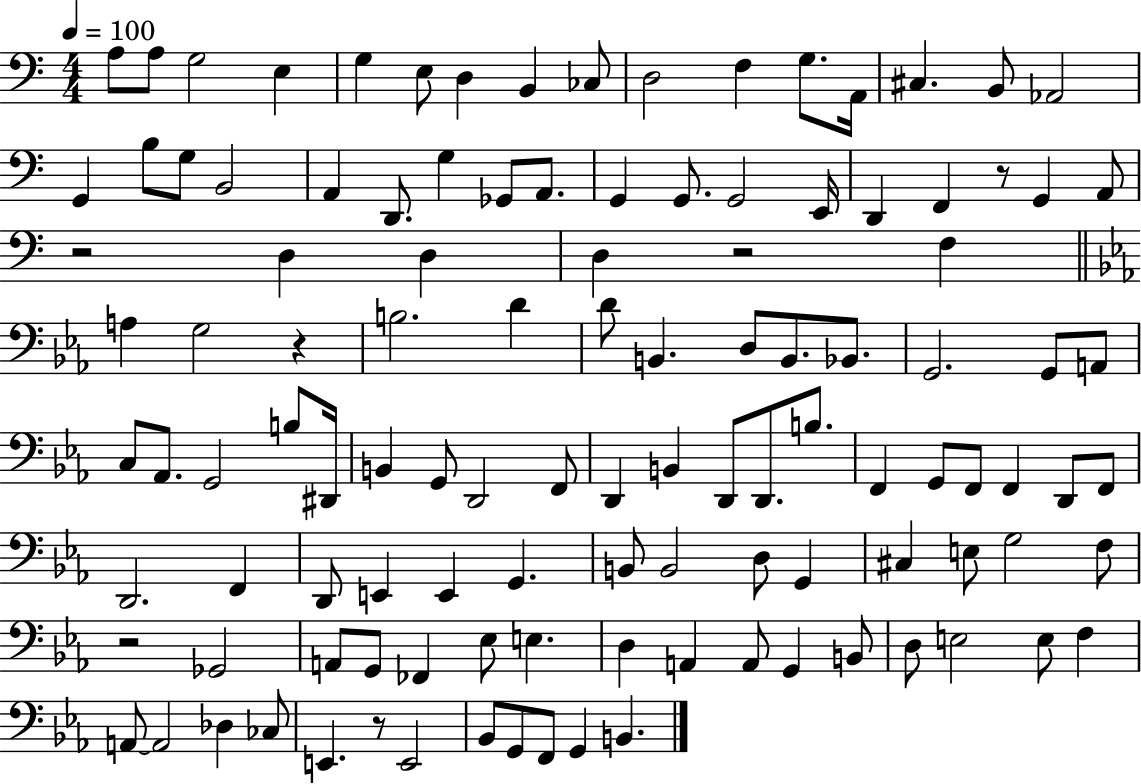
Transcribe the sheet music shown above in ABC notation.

X:1
T:
M:4/4
L:1/8
Q:1/4=100
K:C clef=bass
A, A, G,4 E,2 | G,2 E, D,2 B,,2 _C, | D,4 F,2 G,3/2 A,,/2 | ^C,3 B,, _A,,4 |
G,,2 B, G, B,,4 | A,,2 D,,3/2 G,2 _G,, A,,3/2 | G,,2 G,,3/2 G,,4 E,,/2 | D,,2 F,,2 z G,,2 A,, |
z4 D,2 D,2 | D,2 z4 F,2 ||
K:Cm clef=bass
=A,2 G,4 z2 | =B,6 D2 | D =B,,3 D, =B,,3/2 _B,,3/2 | G,,6 G,, =A,, |
C, A,,3/2 G,,4 =B, ^D,,/2 | =B,,2 G,, D,,4 F,, | D,,2 =B,,2 D,, D,,3/2 =B,3/2 | F,,2 G,, F,, F,,2 D,, F,, |
D,,6 F,,2 | D,, =E,,2 =E,,2 G,,3 | =B,, =B,,4 D, G,,2 | ^C,2 =E, G,4 F, |
z4 _G,,4 | =A,, G,, _F,,2 E, =E,3 | D,2 =A,,2 =A,, G,,2 =B,, | D, =E,4 =E, F,2 |
=A,,- =A,,4 _D,2 _C, | =E,,3 z =E,,4 | B,, G,, F,, G,,2 =B,,3 |]